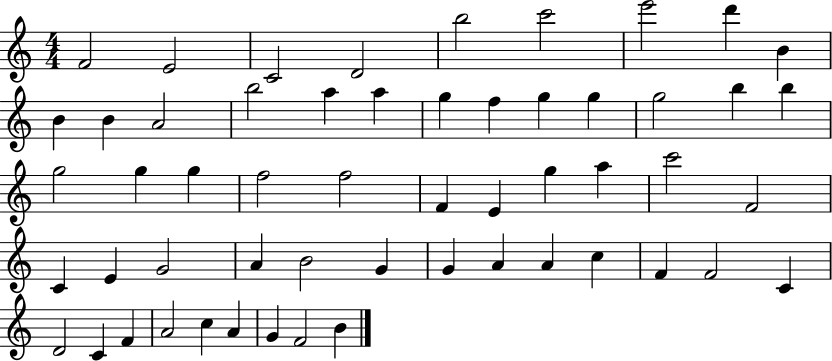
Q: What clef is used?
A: treble